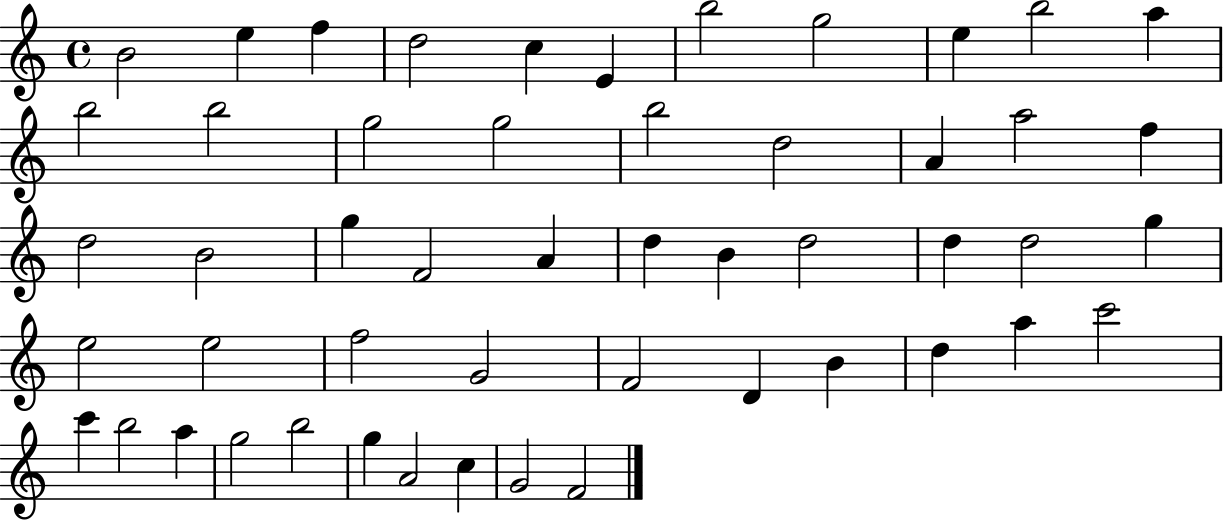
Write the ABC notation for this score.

X:1
T:
M:C
L:1/8
K:C
B4 e2 f2 | d4 c2 E2 | b4 g4 | e2 b4 a2 |
b4 b4 | g4 g4 | b4 d4 | A2 a4 f2 |
d4 B4 | g2 F4 A2 | d2 B2 d4 | d2 d4 g2 |
e4 e4 | f4 G4 | F4 D2 B2 | d2 a2 c'4 |
c'2 b4 a2 | g4 b4 | g2 A4 c2 | G4 F4 |]